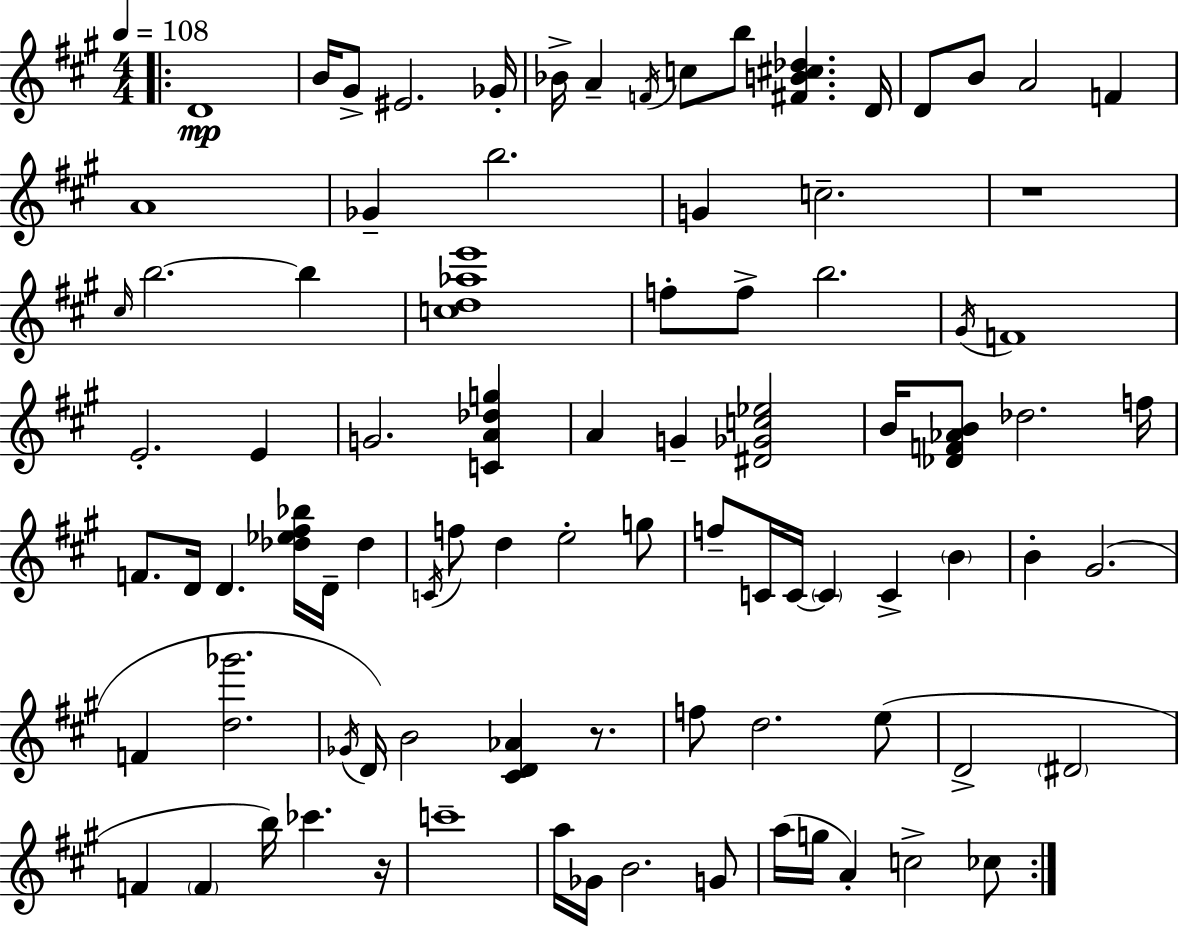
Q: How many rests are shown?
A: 3